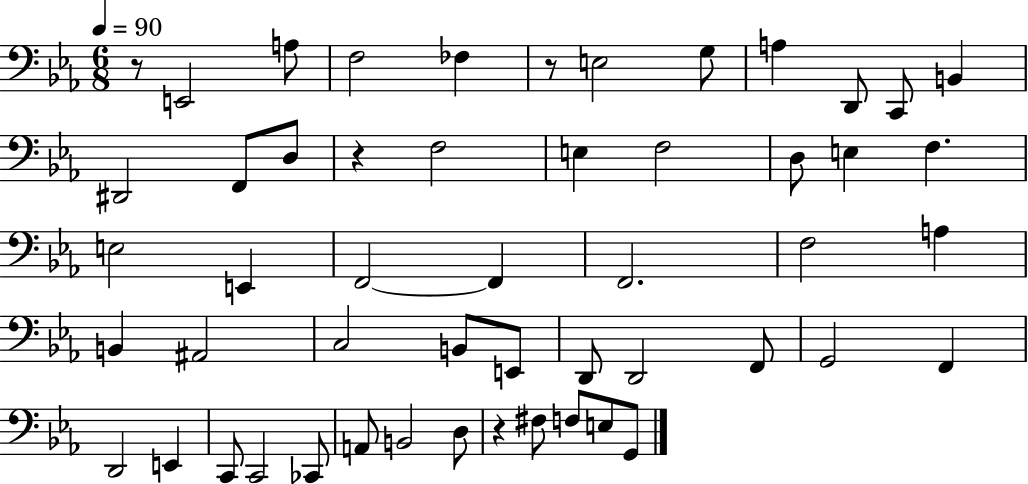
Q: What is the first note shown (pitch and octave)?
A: E2